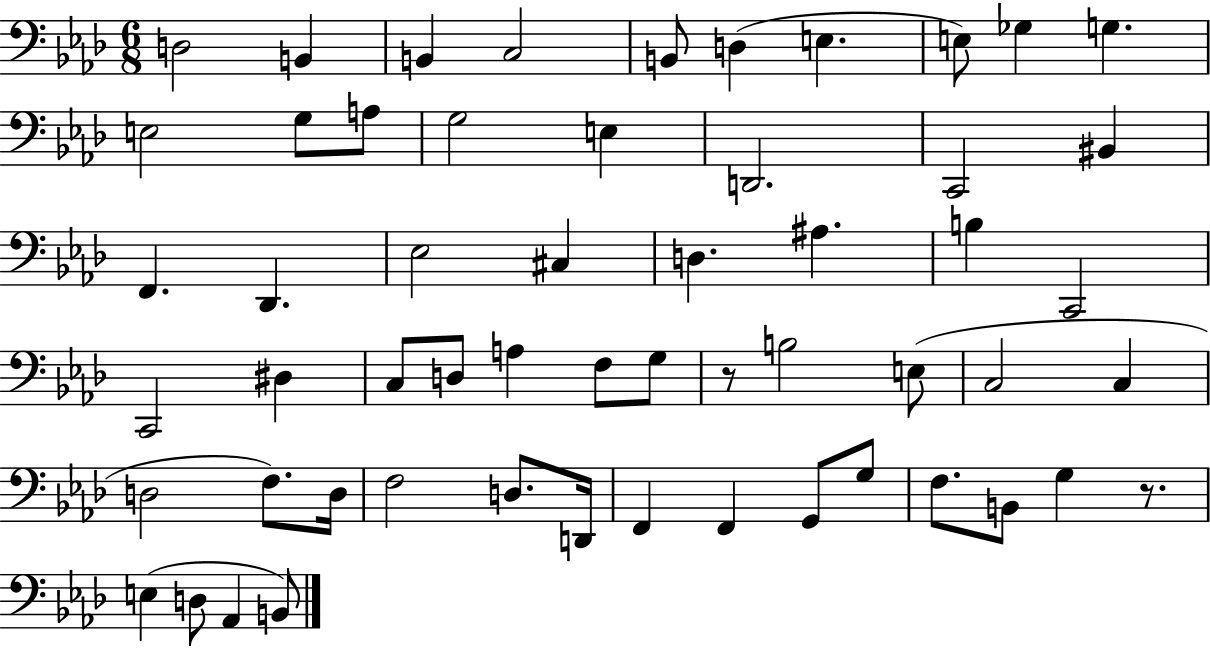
{
  \clef bass
  \numericTimeSignature
  \time 6/8
  \key aes \major
  d2 b,4 | b,4 c2 | b,8 d4( e4. | e8) ges4 g4. | \break e2 g8 a8 | g2 e4 | d,2. | c,2 bis,4 | \break f,4. des,4. | ees2 cis4 | d4. ais4. | b4 c,2 | \break c,2 dis4 | c8 d8 a4 f8 g8 | r8 b2 e8( | c2 c4 | \break d2 f8.) d16 | f2 d8. d,16 | f,4 f,4 g,8 g8 | f8. b,8 g4 r8. | \break e4( d8 aes,4 b,8) | \bar "|."
}